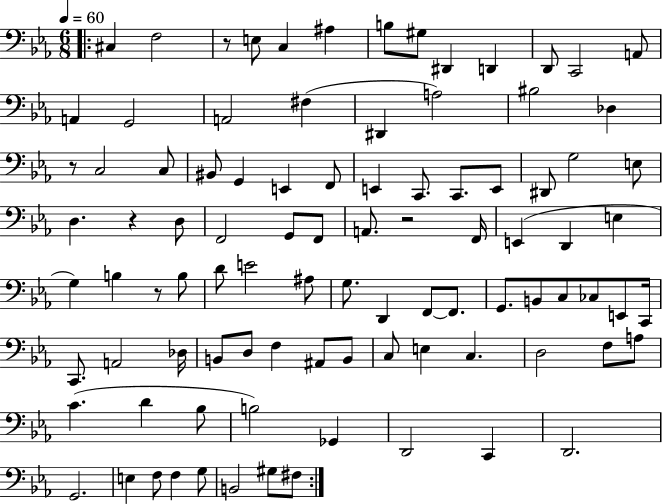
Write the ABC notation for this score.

X:1
T:
M:6/8
L:1/8
Q:1/4=60
K:Eb clef=bass
|: ^C,2 F,4 | z =E, C,2 ^A,2 | =B, ^G, ^D,,2 =D,,2 | D,, C,,4 =A,, |
=A,,2 G,,4 | =A,,4 (^F,2 | ^D,,2 =A,4) | ^B,4 _D,2 |
z C,4 C, | ^B,, G,,2 =E,,2 F,, | =E,,2 C,,3/2 C,,3/2 =E,, | ^D,, G,4 =E, |
D,3 z2 D, | F,,4 G,, F,, | =A,,3/2 z4 F,,/2 | (=E,,2 D,,2 =E,2 |
G,2) =B,2 z =B, | D =E4 ^A, | G,3/2 D,,2 F,,- F,,3/2 | G,,3/2 =B,, C, _C, =E,, =C,,/2 |
C,,3/2 =A,,4 _D,/2 | =B,, D, F,2 ^A,, =B,, | C, =E,2 C,3 | D,4 F, =A, |
(C3 D2 B, | =B,4) _G,,2 | D,,4 C,,2 | D,,6 |
G,,6 | =E,2 F, F,2 G, | =B,,4 ^G, ^F, :|